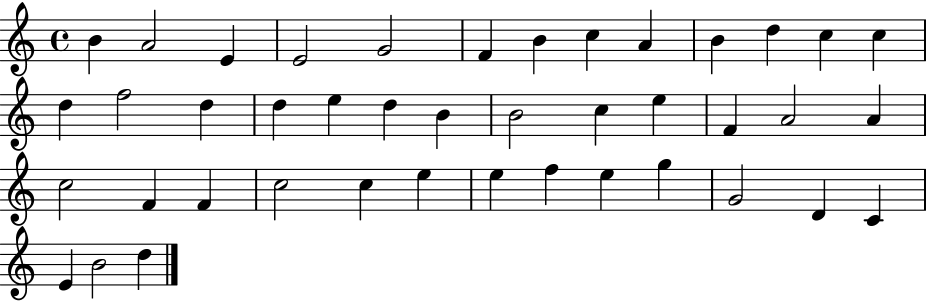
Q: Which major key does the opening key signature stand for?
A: C major